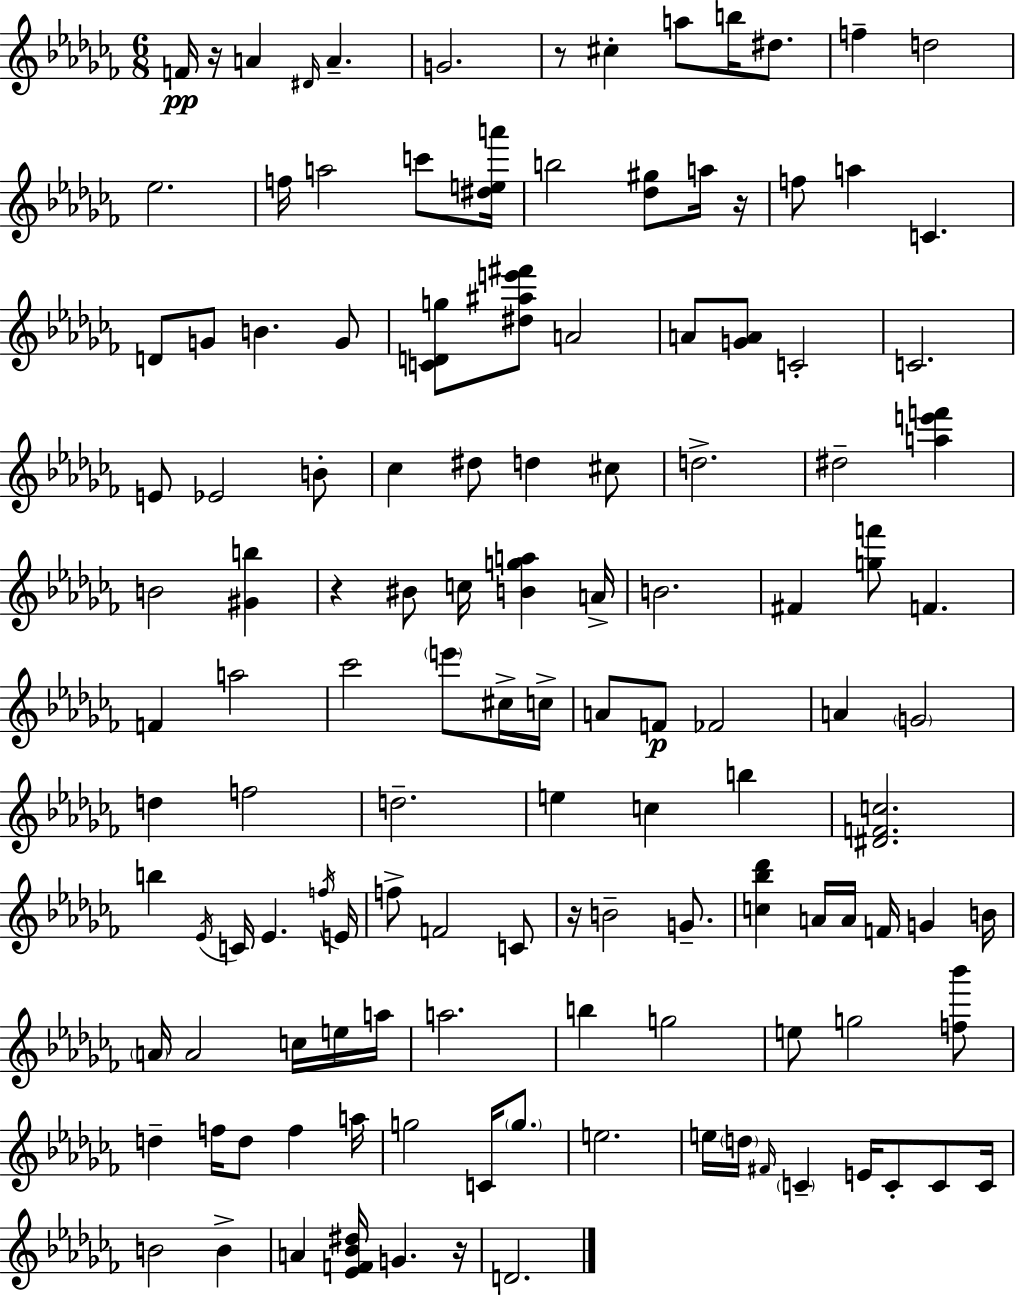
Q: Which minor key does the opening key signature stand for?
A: Ab minor